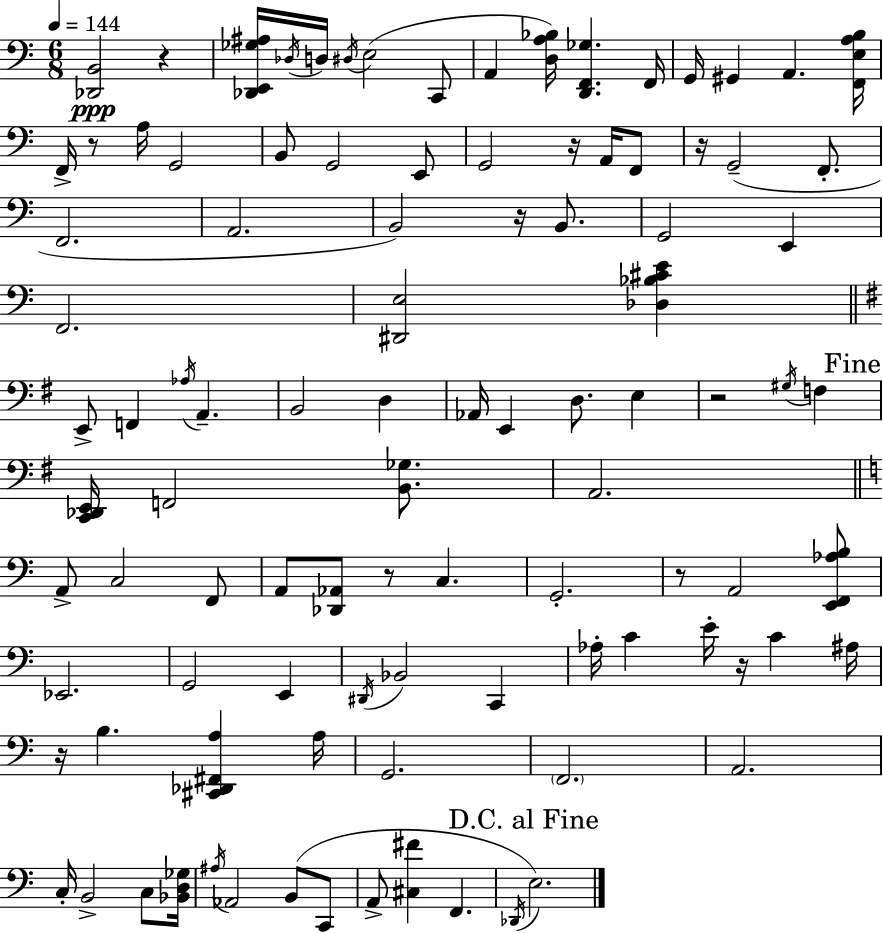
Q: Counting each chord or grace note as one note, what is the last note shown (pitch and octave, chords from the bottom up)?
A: E3